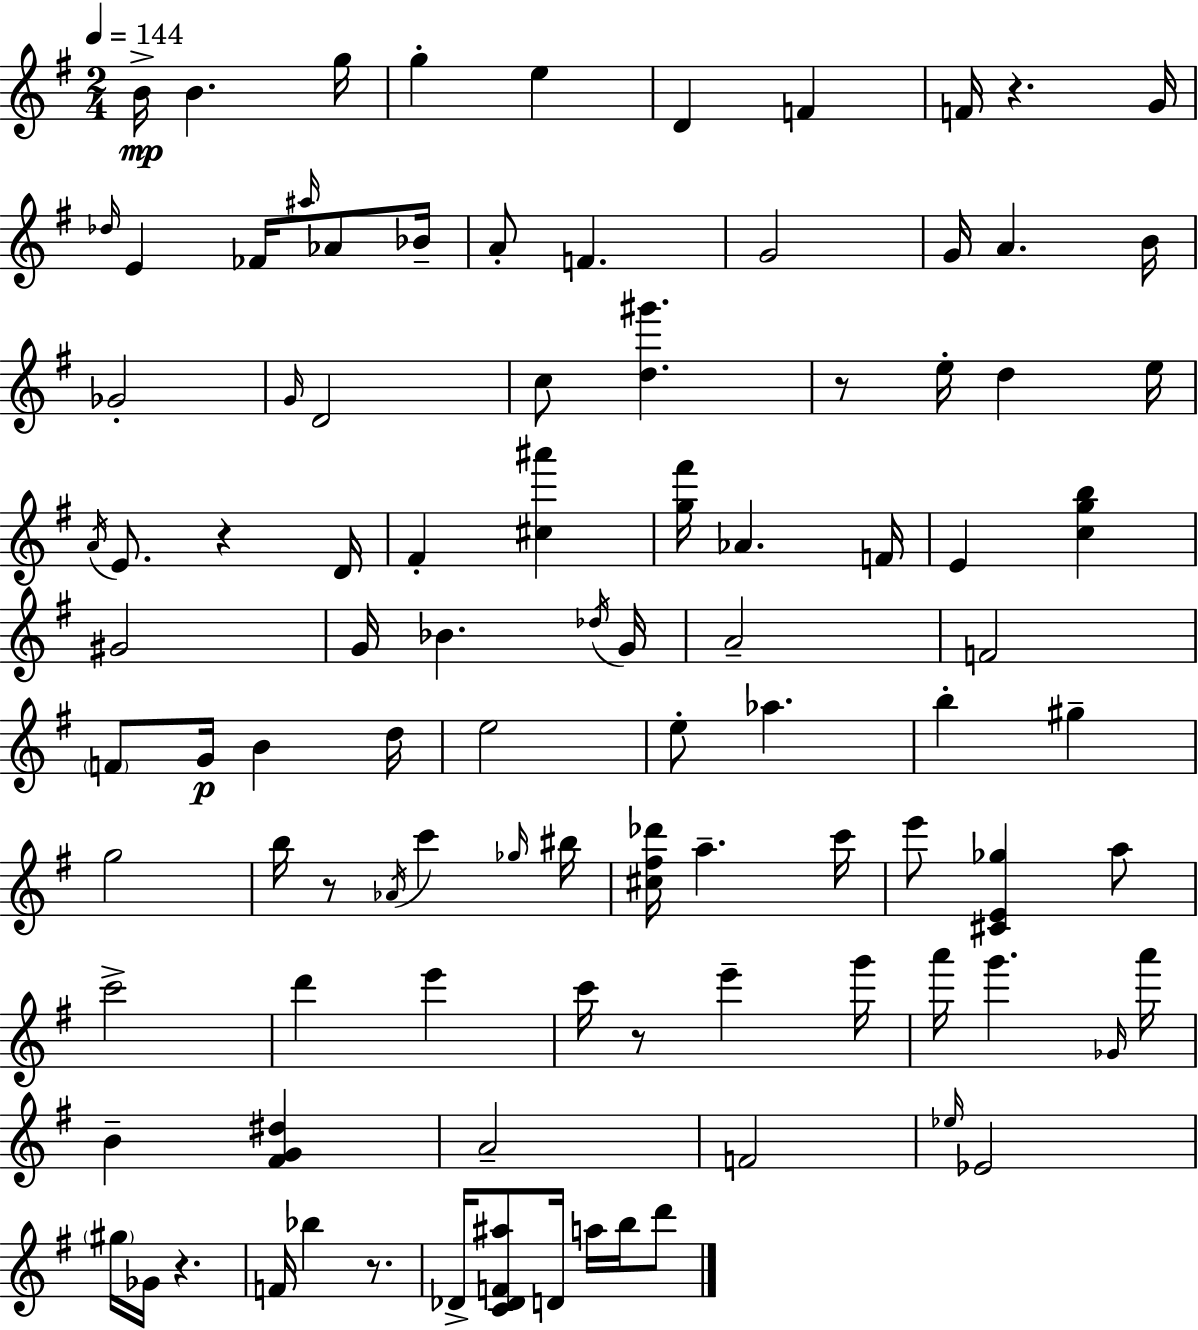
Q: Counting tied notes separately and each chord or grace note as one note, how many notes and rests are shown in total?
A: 100